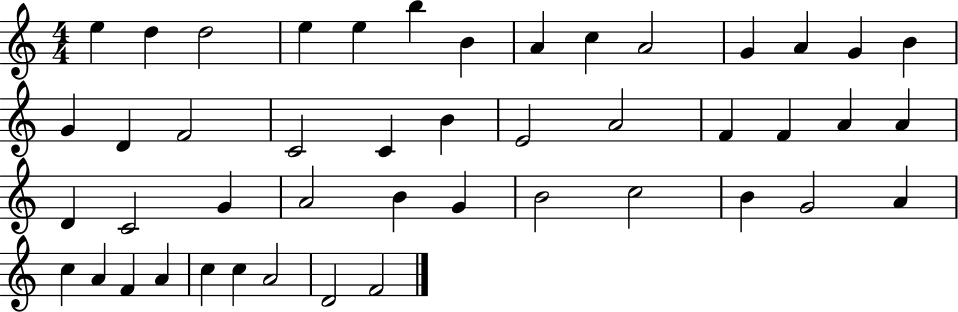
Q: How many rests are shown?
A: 0